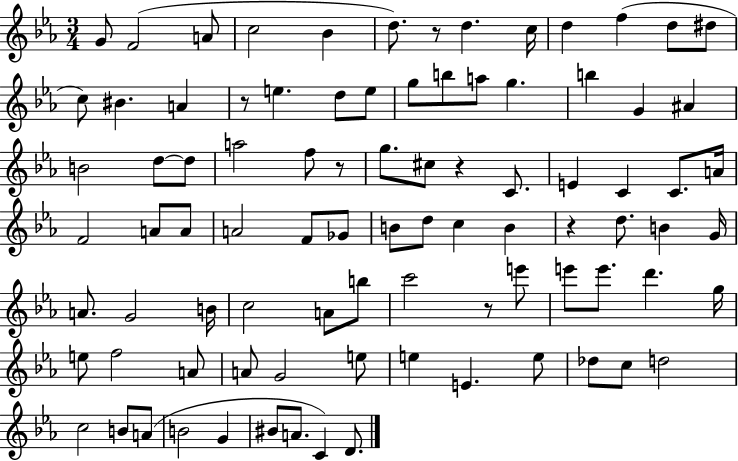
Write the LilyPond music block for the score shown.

{
  \clef treble
  \numericTimeSignature
  \time 3/4
  \key ees \major
  g'8 f'2( a'8 | c''2 bes'4 | d''8.) r8 d''4. c''16 | d''4 f''4( d''8 dis''8 | \break c''8) bis'4. a'4 | r8 e''4. d''8 e''8 | g''8 b''8 a''8 g''4. | b''4 g'4 ais'4 | \break b'2 d''8~ d''8 | a''2 f''8 r8 | g''8. cis''8 r4 c'8. | e'4 c'4 c'8. a'16 | \break f'2 a'8 a'8 | a'2 f'8 ges'8 | b'8 d''8 c''4 b'4 | r4 d''8. b'4 g'16 | \break a'8. g'2 b'16 | c''2 a'8 b''8 | c'''2 r8 e'''8 | e'''8 e'''8. d'''4. g''16 | \break e''8 f''2 a'8 | a'8 g'2 e''8 | e''4 e'4. e''8 | des''8 c''8 d''2 | \break c''2 b'8 a'8( | b'2 g'4 | bis'8 a'8. c'4) d'8. | \bar "|."
}